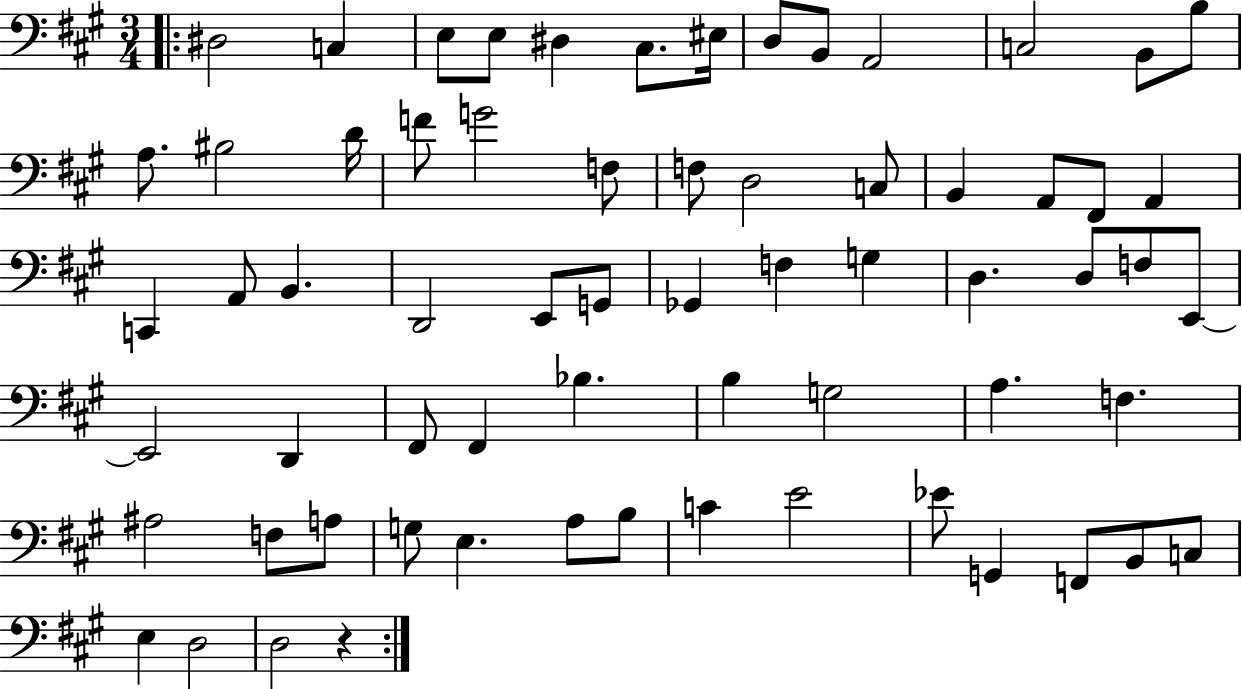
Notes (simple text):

D#3/h C3/q E3/e E3/e D#3/q C#3/e. E#3/s D3/e B2/e A2/h C3/h B2/e B3/e A3/e. B#3/h D4/s F4/e G4/h F3/e F3/e D3/h C3/e B2/q A2/e F#2/e A2/q C2/q A2/e B2/q. D2/h E2/e G2/e Gb2/q F3/q G3/q D3/q. D3/e F3/e E2/e E2/h D2/q F#2/e F#2/q Bb3/q. B3/q G3/h A3/q. F3/q. A#3/h F3/e A3/e G3/e E3/q. A3/e B3/e C4/q E4/h Eb4/e G2/q F2/e B2/e C3/e E3/q D3/h D3/h R/q